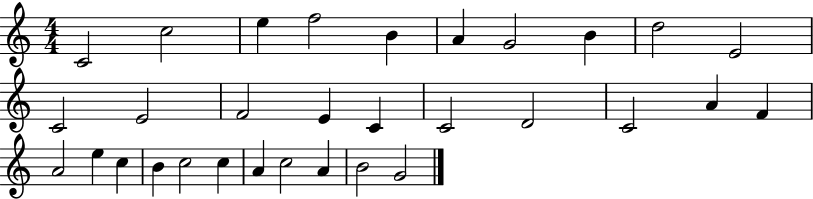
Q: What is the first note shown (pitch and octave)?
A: C4